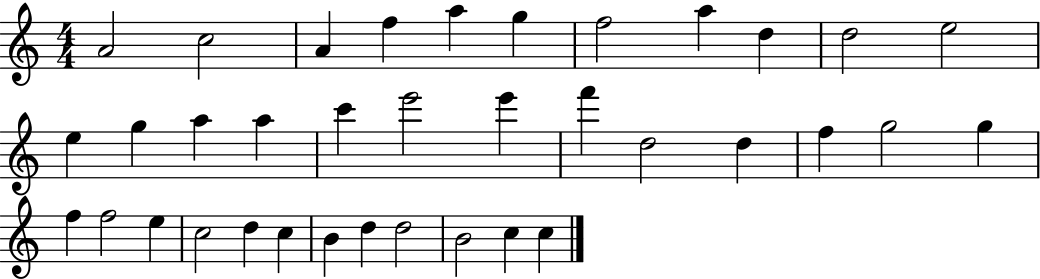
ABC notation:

X:1
T:
M:4/4
L:1/8
K:C
A4 c4 | A2 f2 a2 g2 | f4 a2 d2 | d4 e4 |
e2 g2 a2 a2 | c'2 e'4 e'2 | f'2 d4 d2 | f2 g4 g2 |
f2 f4 e2 | c4 d2 c2 | B2 d2 d4 | B4 c2 c2 |]